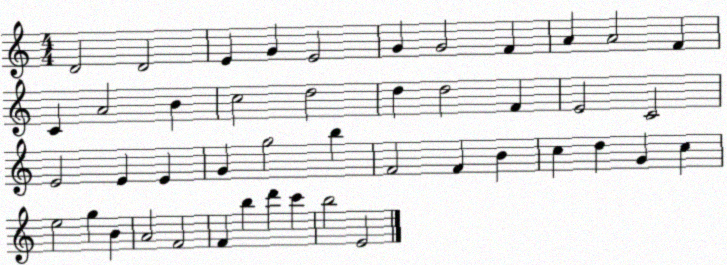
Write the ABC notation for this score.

X:1
T:
M:4/4
L:1/8
K:C
D4 D4 | E2 G2 E4 | G2 G4 F2 | A2 A4 F2 |
C2 A4 B2 | c4 d4 | d2 d4 F2 | E4 C4 |
E4 E2 E2 | G2 g4 b2 | F4 F2 B2 | c2 d2 G2 c2 |
e4 g2 B2 | A4 F4 | F2 b2 d'2 c'2 | b4 E4 |]